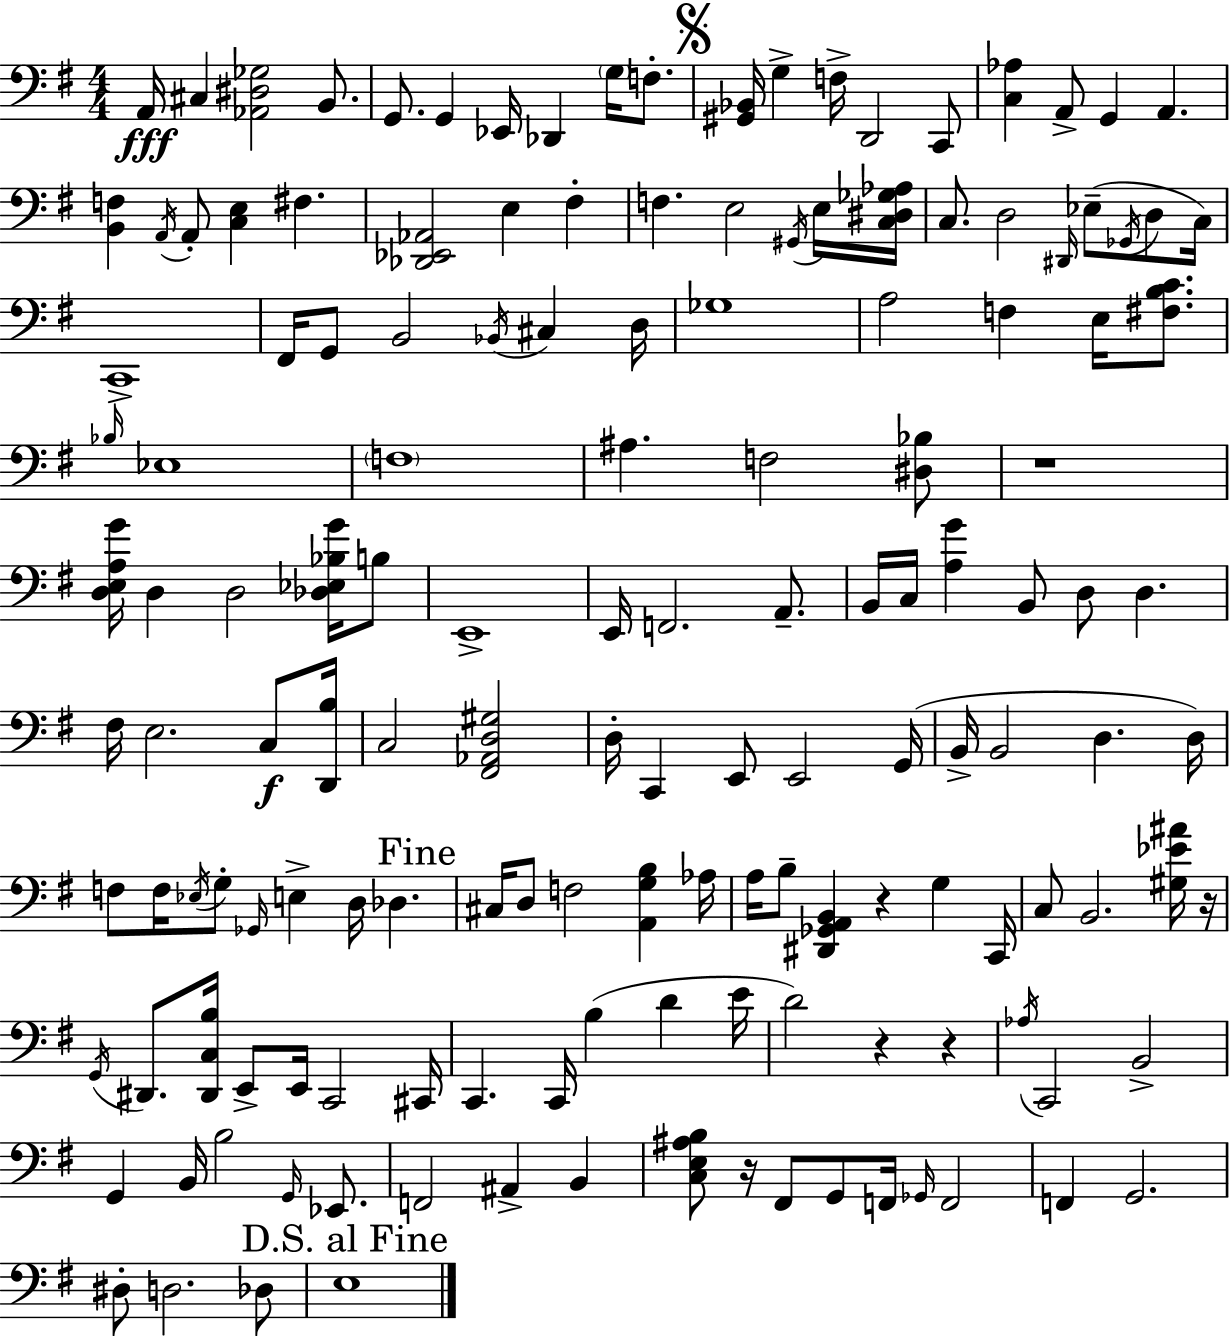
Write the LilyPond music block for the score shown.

{
  \clef bass
  \numericTimeSignature
  \time 4/4
  \key g \major
  a,16\fff cis4 <aes, dis ges>2 b,8. | g,8. g,4 ees,16 des,4 \parenthesize g16 f8.-. | \mark \markup { \musicglyph "scripts.segno" } <gis, bes,>16 g4-> f16-> d,2 c,8 | <c aes>4 a,8-> g,4 a,4. | \break <b, f>4 \acciaccatura { a,16 } a,8-. <c e>4 fis4. | <des, ees, aes,>2 e4 fis4-. | f4. e2 \acciaccatura { gis,16 } e16 <c dis ges aes>16 | c8. d2 \grace { dis,16 }( ees8-- \acciaccatura { ges,16 } d8 c16) | \break c,1-> | fis,16 g,8 b,2 \acciaccatura { bes,16 } cis4 d16 | ges1 | a2 f4 e16 <fis b c'>8. | \break \grace { bes16 } ees1 | \parenthesize f1 | ais4. f2 <dis bes>8 | r1 | \break <d e a g'>16 d4 d2 <des ees bes g'>16 b8 | e,1-> | e,16 f,2. a,8.-- | b,16 c16 <a g'>4 b,8 d8 d4. | \break fis16 e2. c8\f <d, b>16 | c2 <fis, aes, d gis>2 | d16-. c,4 e,8 e,2 g,16( | b,16-> b,2 d4. d16) | \break f8 f16 \acciaccatura { ees16 } g8-. \grace { ges,16 } e4-> d16 des4. | \once \override Score.RehearsalMark.break-visibility = #begin-of-line-invisible \once \override Score.RehearsalMark.self-alignment-X = #RIGHT \mark "Fine" cis16 d8 f2 <a, g b>4 aes16 | a16 b8-- <dis, ges, a, b,>4 r4 g4 c,16 | c8 b,2. <gis ees' ais'>16 r16 | \break \acciaccatura { g,16 } dis,8. <dis, c b>16 e,8-> e,16 c,2 cis,16 | c,4. c,16 b4( d'4 e'16 | d'2) r4 r4 | \acciaccatura { aes16 } c,2 b,2-> | \break g,4 b,16 b2 \grace { g,16 } ees,8. | f,2 ais,4-> b,4 | <c e ais b>8 r16 fis,8 g,8 f,16 \grace { ges,16 } f,2 | f,4 g,2. | \break dis8-. d2. des8 | e1 | \once \override Score.RehearsalMark.break-visibility = #begin-of-line-invisible \once \override Score.RehearsalMark.self-alignment-X = #RIGHT \mark "D.S. al Fine" \bar "|."
}